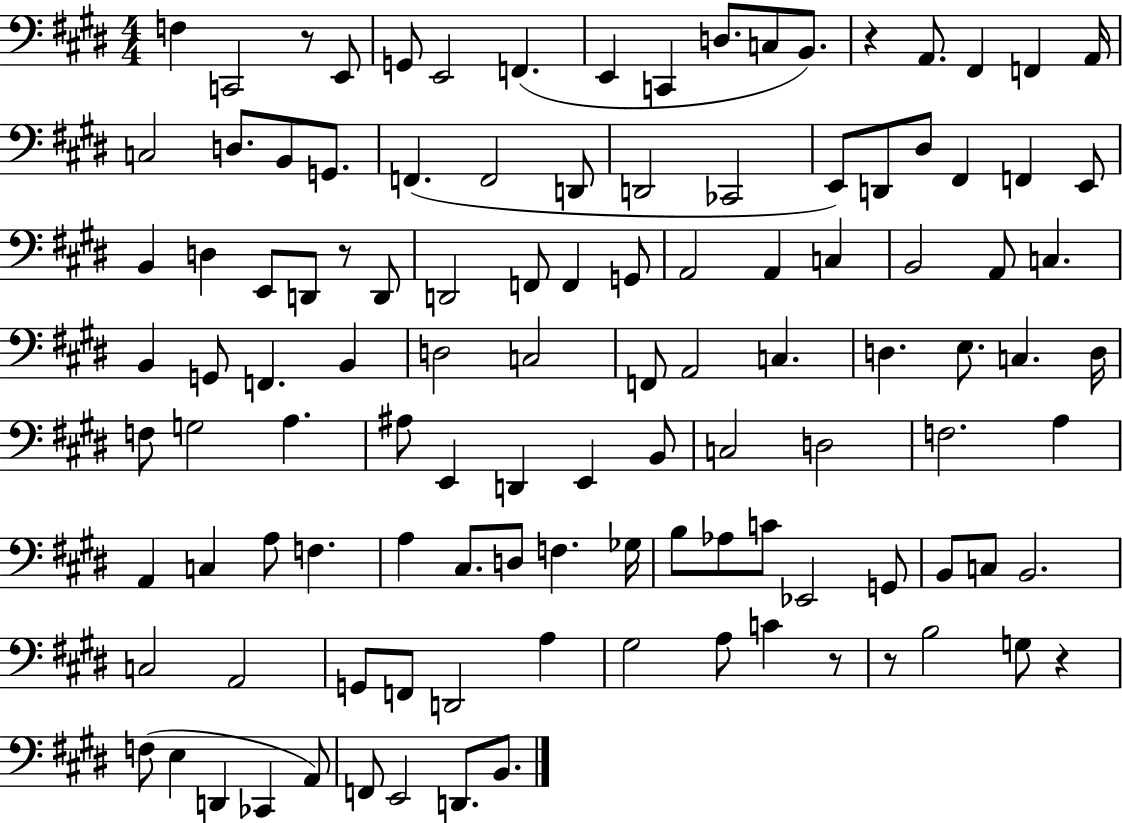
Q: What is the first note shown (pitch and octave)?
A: F3